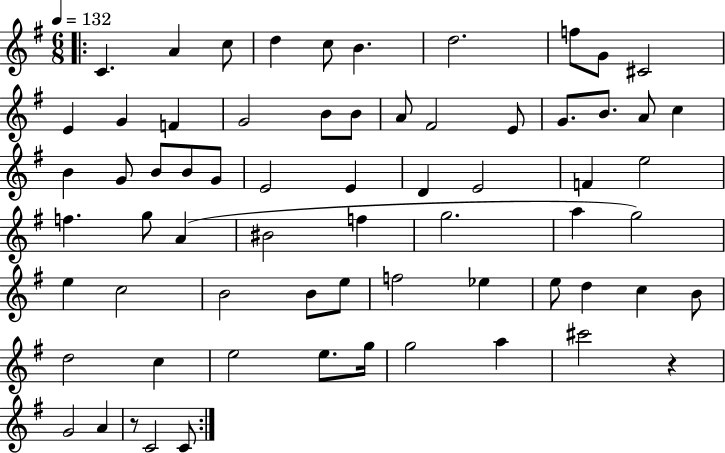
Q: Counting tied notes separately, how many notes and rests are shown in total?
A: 67